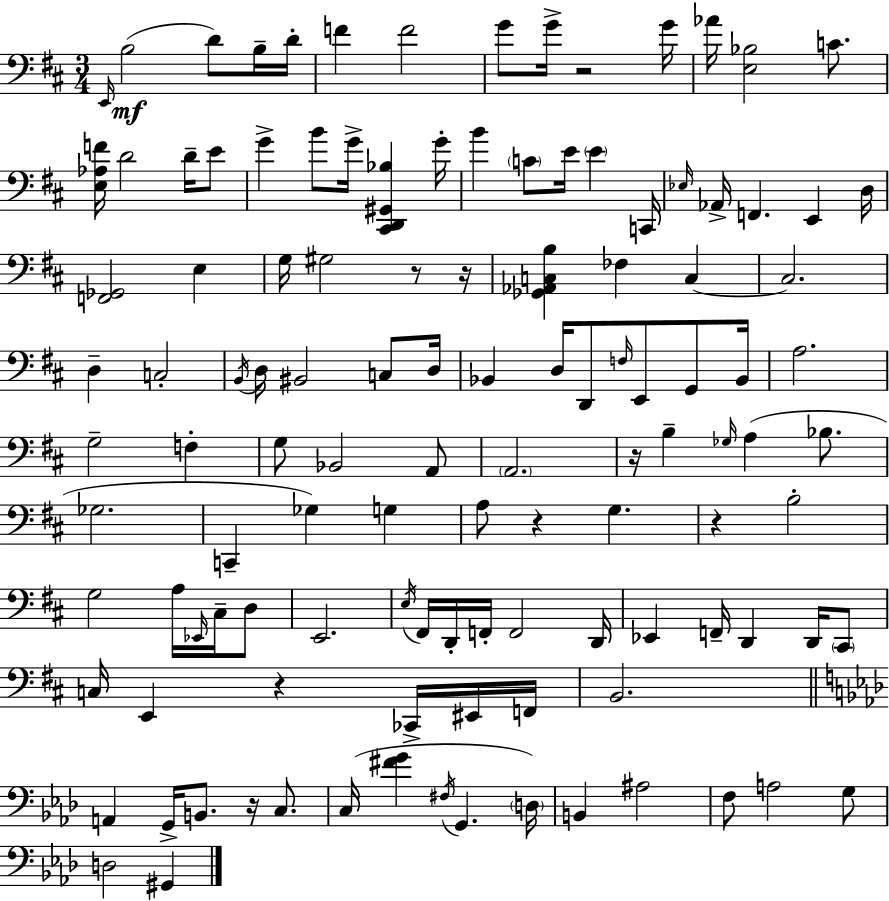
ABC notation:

X:1
T:
M:3/4
L:1/8
K:D clef=bass
{E,,/2} (!mf!B,4 D) !tenuto!B,/2 .D/2 | =F2 =F4 | G !accent!G/2 z4 G/2 | _A/2 [E,_B,]4 =C3/2 |
[E,_A,=F]/2 D4 !tenuto!D/2 E | !accent!G2 B !accent!G/2 [C,,D,,^G,,_B,]2 .=G/2 | B2 =C E/2 E2 =C,,/2 | {_E,/2} !accent!_A,,/2 =F,,3 =E,,2 D,/2 |
[=F,,_G,,]4 E,2 | G,/2 ^G,4 z z/2 | [_G,,_A,,=C,B,]2 _F,2 =C,2- | =C,6 |
!tenuto!D,2 .=C,4 | {/B,,/2} D,/2 ^B,,4 =C, D,/2 | _B,,2 D,/2 D,, {=F,/2} E,, G,, _B,,/2 | A,6 |
!tenuto!G,4 .=F,2 | G, _B,,4 A,, | A,,6 | z/2 !tenuto!B,2 {_G,/2} (A,2 _B,3/2 |
_G,6 | !tenuto!=C,,2 _G,2) =G,2 | A, z2 G,3 | z2 .B,4 |
G,4 A,/2 {_E,,/2} !tenuto!C,/2 D, | E,,6 | {/E,/2} F,,/2 .D,,/2 .=F,,/2 =F,,4 D,,/2 | _E,,2 !tenuto!=F,,/2 D,,2 D,,/2 C,, |
=C,/2 E,,2 z2 !accent!_C,,/2 ^E,,/2 =F,,/2 | B,,6 ||
K:Fm clef=bass
=A,,2 !accent!G,,/2 =B,,3/2 z/2 C,3/2 | (C,/2 [^FG]2 {/^F,/2} G,,3 =D,/2) | =B,,2 ^A,4 | F, =A,4 G, |
=D,4 ^G,,2 |]